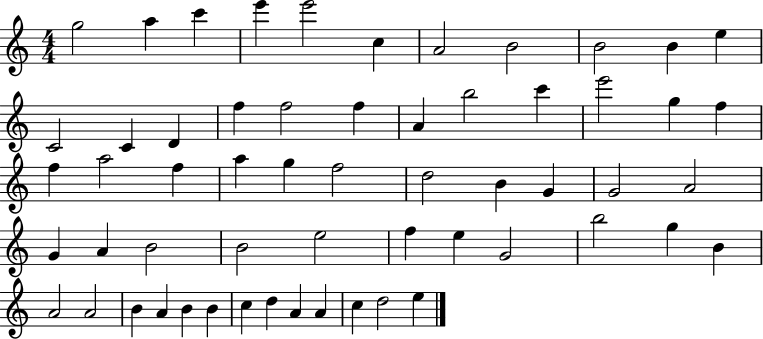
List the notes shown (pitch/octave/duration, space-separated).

G5/h A5/q C6/q E6/q E6/h C5/q A4/h B4/h B4/h B4/q E5/q C4/h C4/q D4/q F5/q F5/h F5/q A4/q B5/h C6/q E6/h G5/q F5/q F5/q A5/h F5/q A5/q G5/q F5/h D5/h B4/q G4/q G4/h A4/h G4/q A4/q B4/h B4/h E5/h F5/q E5/q G4/h B5/h G5/q B4/q A4/h A4/h B4/q A4/q B4/q B4/q C5/q D5/q A4/q A4/q C5/q D5/h E5/q